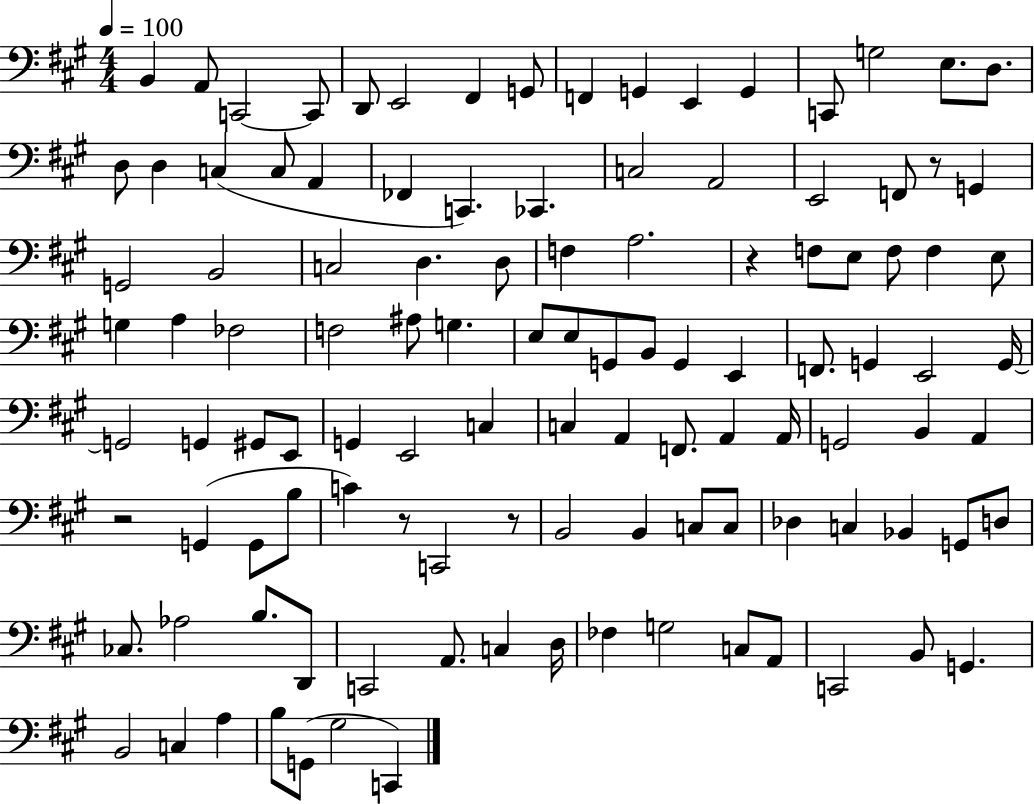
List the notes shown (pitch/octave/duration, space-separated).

B2/q A2/e C2/h C2/e D2/e E2/h F#2/q G2/e F2/q G2/q E2/q G2/q C2/e G3/h E3/e. D3/e. D3/e D3/q C3/q C3/e A2/q Fb2/q C2/q. Cb2/q. C3/h A2/h E2/h F2/e R/e G2/q G2/h B2/h C3/h D3/q. D3/e F3/q A3/h. R/q F3/e E3/e F3/e F3/q E3/e G3/q A3/q Fb3/h F3/h A#3/e G3/q. E3/e E3/e G2/e B2/e G2/q E2/q F2/e. G2/q E2/h G2/s G2/h G2/q G#2/e E2/e G2/q E2/h C3/q C3/q A2/q F2/e. A2/q A2/s G2/h B2/q A2/q R/h G2/q G2/e B3/e C4/q R/e C2/h R/e B2/h B2/q C3/e C3/e Db3/q C3/q Bb2/q G2/e D3/e Cb3/e. Ab3/h B3/e. D2/e C2/h A2/e. C3/q D3/s Fb3/q G3/h C3/e A2/e C2/h B2/e G2/q. B2/h C3/q A3/q B3/e G2/e G#3/h C2/q